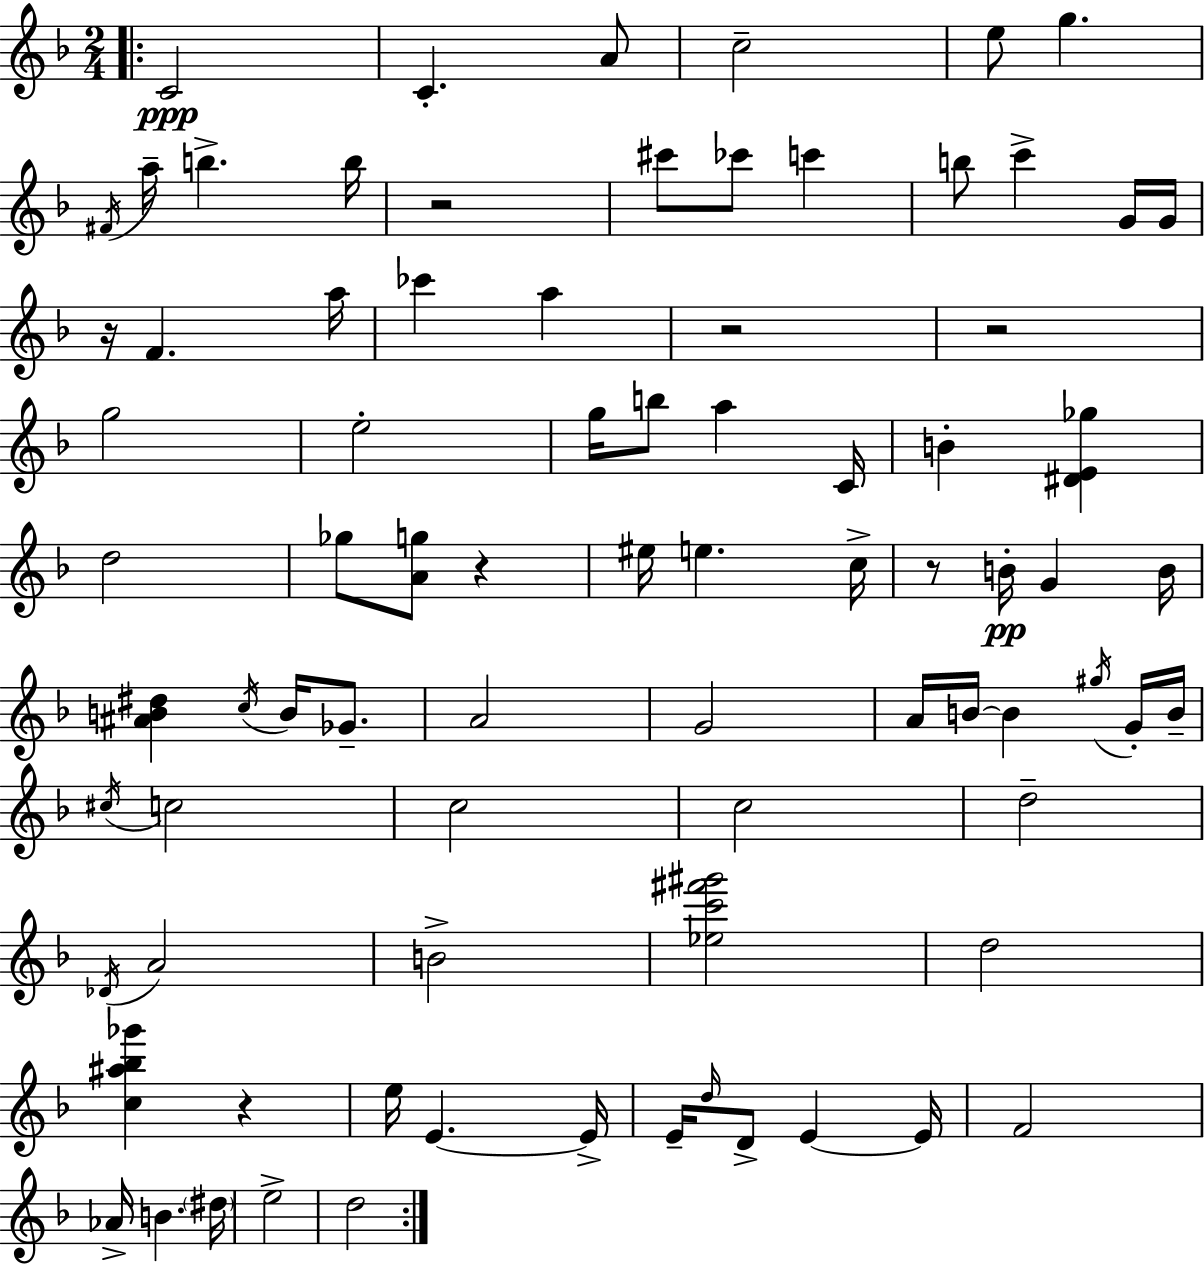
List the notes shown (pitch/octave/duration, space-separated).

C4/h C4/q. A4/e C5/h E5/e G5/q. {F#4/s} A5/s B5/q. B5/s R/h C#6/e Cb6/e C6/q B5/e C6/q G4/s G4/s R/s F4/q. A5/s Cb6/q A5/q R/h R/h G5/h E5/h G5/s B5/e A5/q C4/s B4/q [D#4,E4,Gb5]/q D5/h Gb5/e [A4,G5]/e R/q E#5/s E5/q. C5/s R/e B4/s G4/q B4/s [A#4,B4,D#5]/q {C5/s} B4/s Gb4/e. A4/h G4/h A4/s B4/s B4/q {G#5/s} G4/s B4/s {C#5/s} C5/h C5/h C5/h D5/h {Db4/s} A4/h B4/h [Eb5,C6,F#6,G#6]/h D5/h [C5,A#5,Bb5,Gb6]/q R/q E5/s E4/q. E4/s E4/s {D5/s} D4/e E4/q E4/s F4/h Ab4/s B4/q. D#5/s E5/h D5/h